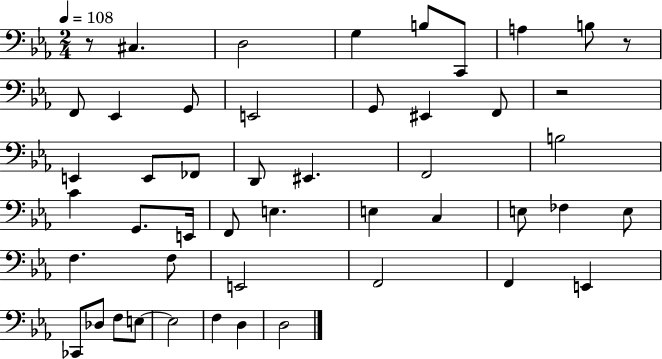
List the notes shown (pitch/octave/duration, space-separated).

R/e C#3/q. D3/h G3/q B3/e C2/e A3/q B3/e R/e F2/e Eb2/q G2/e E2/h G2/e E#2/q F2/e R/h E2/q E2/e Fb2/e D2/e E#2/q. F2/h B3/h C4/q G2/e. E2/s F2/e E3/q. E3/q C3/q E3/e Fb3/q E3/e F3/q. F3/e E2/h F2/h F2/q E2/q Cb2/e Db3/e F3/e E3/e E3/h F3/q D3/q D3/h